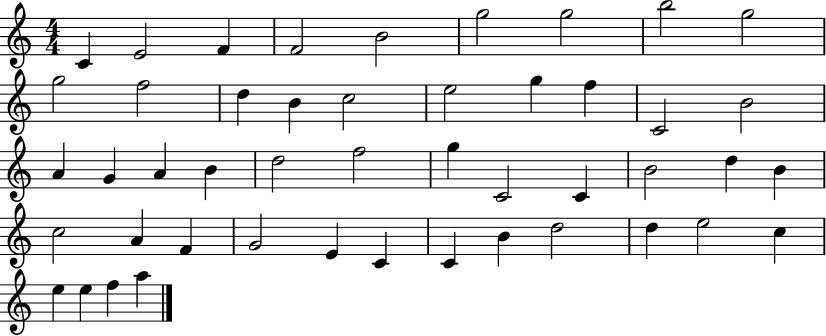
X:1
T:
M:4/4
L:1/8
K:C
C2 E4 F2 | F4 B4 | g4 g4 | b4 g4 |
g4 f4 | d2 B2 c4 | e4 g2 f2 | C4 B4 |
A2 G2 A2 B2 | d4 f4 | g2 C4 C2 | B4 d2 B2 |
c4 A2 F2 | G4 E2 C2 | C2 B2 d4 | d2 e4 c2 |
e2 e2 f2 a2 |]